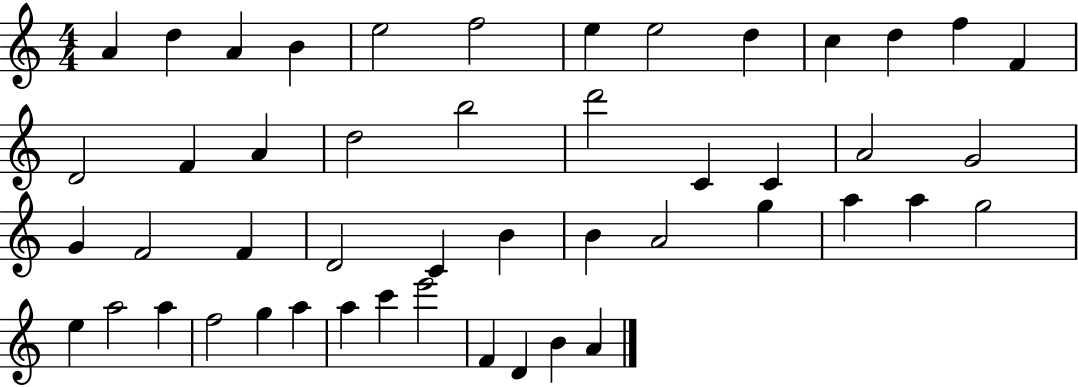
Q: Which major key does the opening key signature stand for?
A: C major